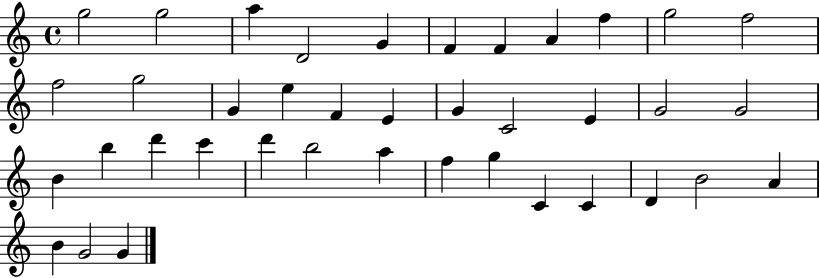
G5/h G5/h A5/q D4/h G4/q F4/q F4/q A4/q F5/q G5/h F5/h F5/h G5/h G4/q E5/q F4/q E4/q G4/q C4/h E4/q G4/h G4/h B4/q B5/q D6/q C6/q D6/q B5/h A5/q F5/q G5/q C4/q C4/q D4/q B4/h A4/q B4/q G4/h G4/q